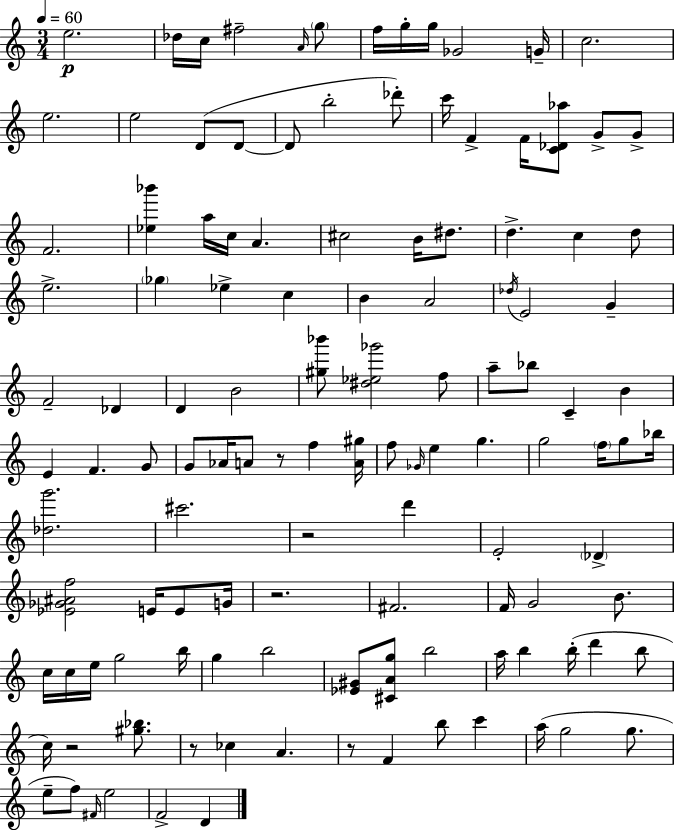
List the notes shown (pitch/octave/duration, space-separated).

E5/h. Db5/s C5/s F#5/h {A4/s} G5/e F5/s G5/s G5/s Gb4/h G4/s C5/h. E5/h. E5/h D4/e D4/e D4/e B5/h Db6/e C6/s F4/q F4/s [C4,Db4,Ab5]/e G4/e G4/e F4/h. [Eb5,Bb6]/q A5/s C5/s A4/q. C#5/h B4/s D#5/e. D5/q. C5/q D5/e E5/h. Gb5/q Eb5/q C5/q B4/q A4/h {Db5/s} E4/h G4/q F4/h Db4/q D4/q B4/h [G#5,Bb6]/e [D#5,Eb5,Gb6]/h F5/e A5/e Bb5/e C4/q B4/q E4/q F4/q. G4/e G4/e Ab4/s A4/e R/e F5/q [A4,G#5]/s F5/e {Gb4/s} E5/q G5/q. G5/h F5/s G5/e Bb5/s [Db5,G6]/h. C#6/h. R/h D6/q E4/h Db4/q [Eb4,Gb4,A#4,F5]/h E4/s E4/e G4/s R/h. F#4/h. F4/s G4/h B4/e. C5/s C5/s E5/s G5/h B5/s G5/q B5/h [Eb4,G#4]/e [C#4,A4,G5]/e B5/h A5/s B5/q B5/s D6/q B5/e C5/s R/h [G#5,Bb5]/e. R/e Cb5/q A4/q. R/e F4/q B5/e C6/q A5/s G5/h G5/e. E5/e F5/e {F#4/s} E5/h F4/h D4/q